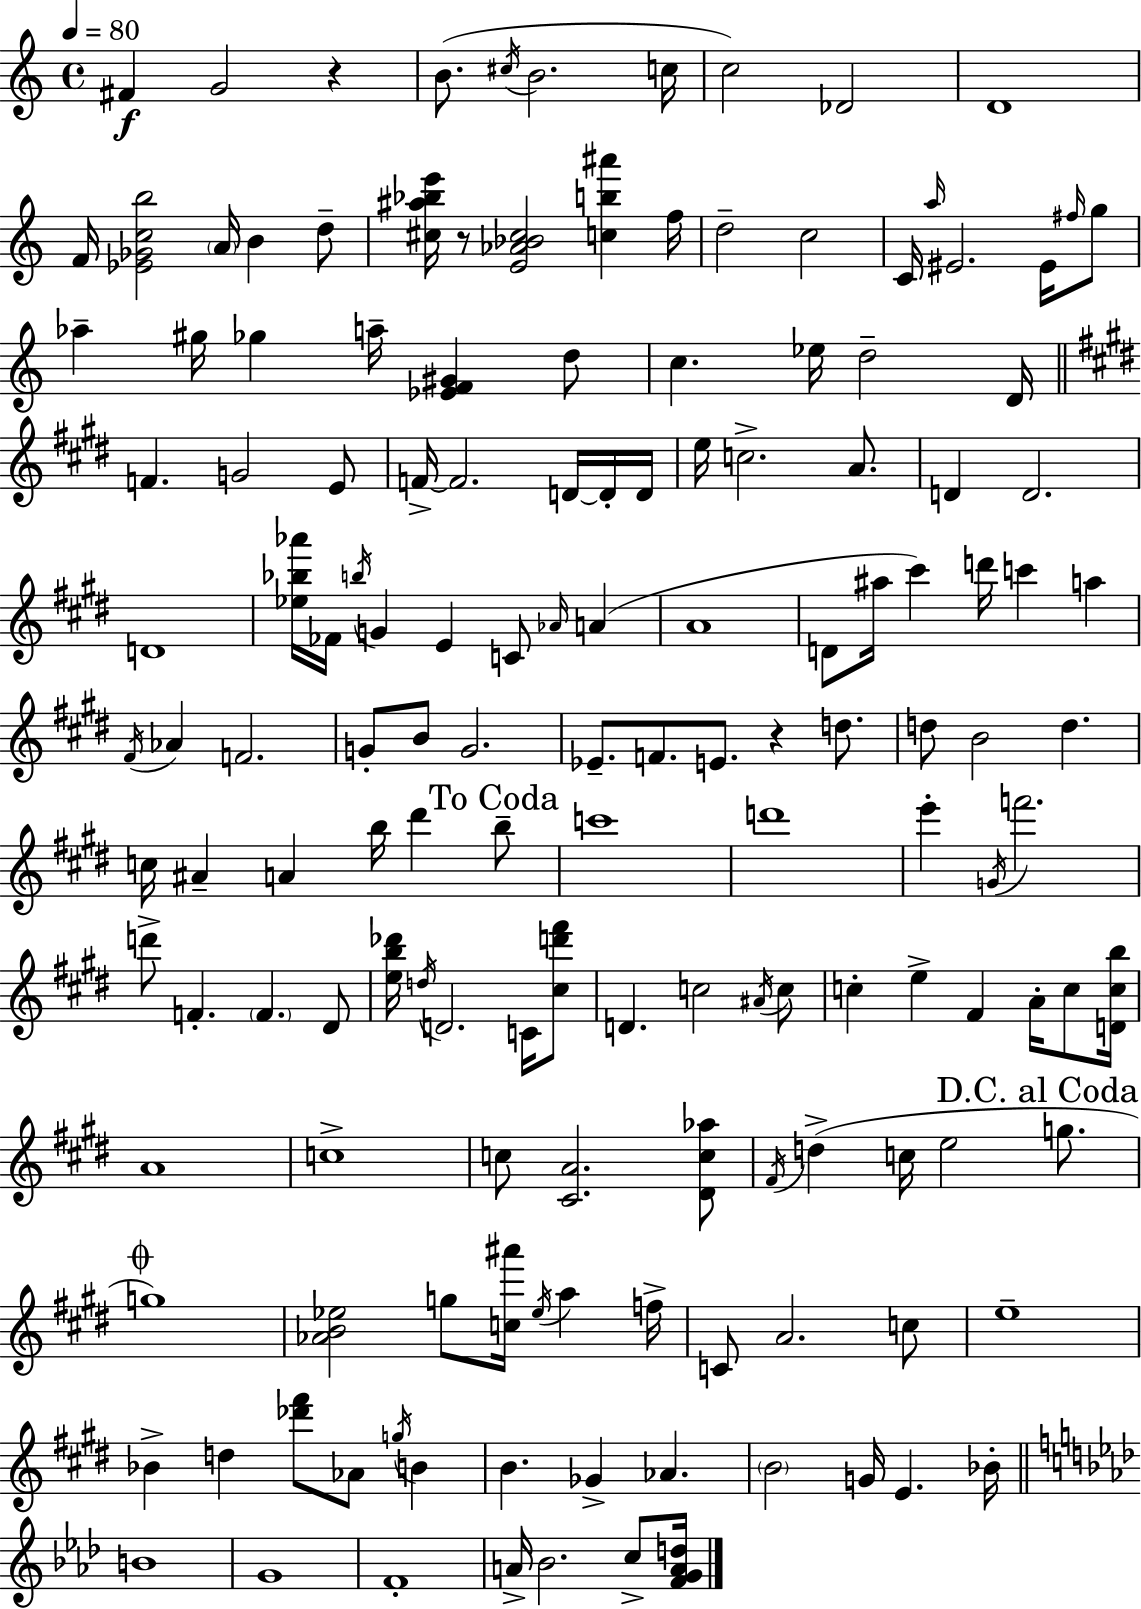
X:1
T:
M:C
L:1/8
Q:1/4=80
K:Am
!f!^F2 G4 z2 | (B3/2 {/^c/2} B6 =c/2 | c4) _D4 | D8 |
F/2 [_E_Gcb]4 A/2 B2 !tenuto!d | [^c^a_be']/2 z [E_A_B^c]4 [=c=b^a']2 f/2 | !tenuto!d4 c4 | C/2 {a/2} ^E6 ^E/2 {^f/2} g |
!tenuto!_a2 ^g/2 _g2 !tenuto!=a/2 [_EF^G]2 d | c3 _e/2 !tenuto!d4 D/2 ||
K:E
=F3 =G4 E | !accent!=F/2- =F6 =D/2- .=D/2 =D/2 | e/2 !accent!=c6 A3/2 | =D2 =D6 |
=D8 | [_e_b_a']/2 _F/2 {/=b/2} =G2 =E2 =C {_A/2} (=A2 | A8 | =D ^a/2 c'2) =d'/2 =c'2 =a2 |
{/F/2} _A2 =F6 | .=G B =G6 | !tenuto!_E3/2 =F3/2 =E3/2 z2 =d3/2 | =d B4 =d3 |
=c/2 !tenuto!^A2 =A2 b/2 d'2 !tenuto!b "^To Coda"| =c'8 | =d'8 | .e'2 {/=G/2} =f'6 |
!accent!=d' .=F3 =F3 ^D | [eb_d']/2 {/=d/2} =D6 =C/2 [^c=d'f'] | =D3 =c4 {/^A/2} =c | .=c2 !accent!e2 F2 .A/2 =c [=D=cb]/2 |
A8 | !accent!=c8 | =c [^CA]6 [D=c_a] | {/F/2} (!accent!=d2 =c/2 e4 =g3/2 "^D.C. al Coda"|
!coda!=g8) | [_AB_e]4 =g [=c^a']/2 {/_e/2} =a2 !accent!=f/2 | =C A6 =c | !tenuto!e8 |
!accent!_B2 =d2 [_d'f'] _A {/=g/2} =B2 | B3 !accent!_G2 _A3 | B4 =G/2 E3 ._B/2 ||
K:Fm
=B8 | G8 | .F8 | !accent!=A/2 B6 !accent!c [FG=A=d]/2 |]